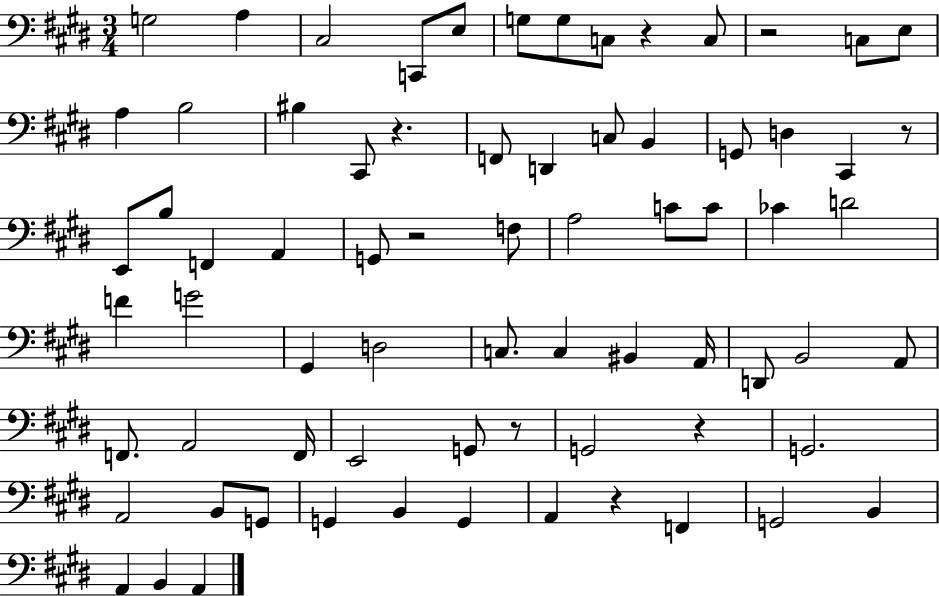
G3/h A3/q C#3/h C2/e E3/e G3/e G3/e C3/e R/q C3/e R/h C3/e E3/e A3/q B3/h B#3/q C#2/e R/q. F2/e D2/q C3/e B2/q G2/e D3/q C#2/q R/e E2/e B3/e F2/q A2/q G2/e R/h F3/e A3/h C4/e C4/e Cb4/q D4/h F4/q G4/h G#2/q D3/h C3/e. C3/q B#2/q A2/s D2/e B2/h A2/e F2/e. A2/h F2/s E2/h G2/e R/e G2/h R/q G2/h. A2/h B2/e G2/e G2/q B2/q G2/q A2/q R/q F2/q G2/h B2/q A2/q B2/q A2/q